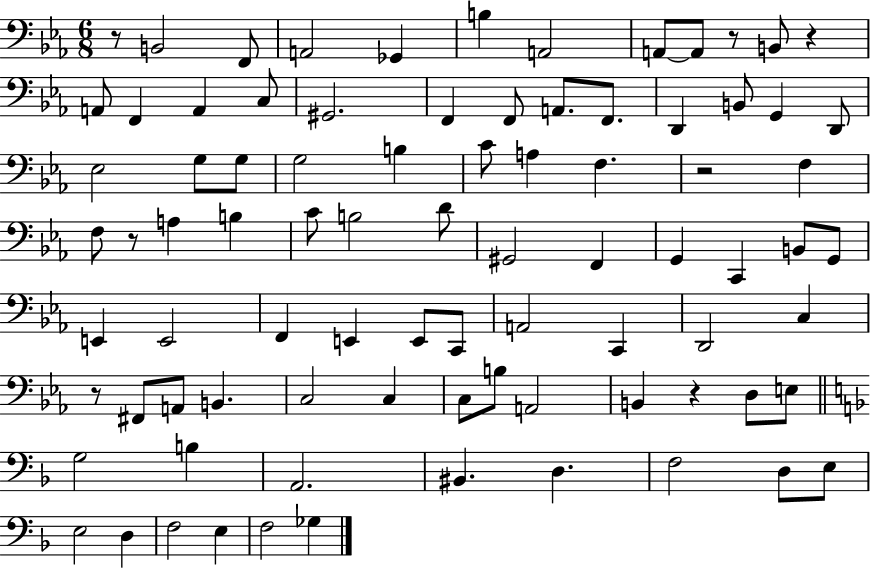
{
  \clef bass
  \numericTimeSignature
  \time 6/8
  \key ees \major
  r8 b,2 f,8 | a,2 ges,4 | b4 a,2 | a,8~ a,8 r8 b,8 r4 | \break a,8 f,4 a,4 c8 | gis,2. | f,4 f,8 a,8. f,8. | d,4 b,8 g,4 d,8 | \break ees2 g8 g8 | g2 b4 | c'8 a4 f4. | r2 f4 | \break f8 r8 a4 b4 | c'8 b2 d'8 | gis,2 f,4 | g,4 c,4 b,8 g,8 | \break e,4 e,2 | f,4 e,4 e,8 c,8 | a,2 c,4 | d,2 c4 | \break r8 fis,8 a,8 b,4. | c2 c4 | c8 b8 a,2 | b,4 r4 d8 e8 | \break \bar "||" \break \key f \major g2 b4 | a,2. | bis,4. d4. | f2 d8 e8 | \break e2 d4 | f2 e4 | f2 ges4 | \bar "|."
}